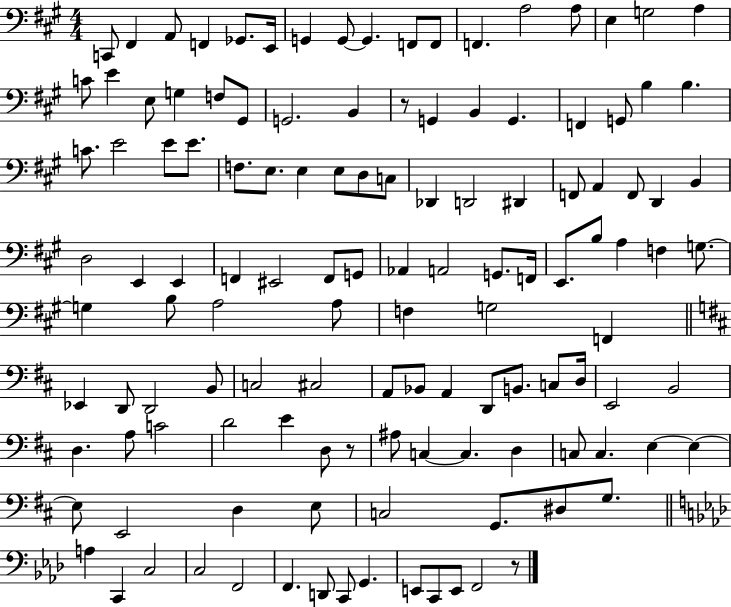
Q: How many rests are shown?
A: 3